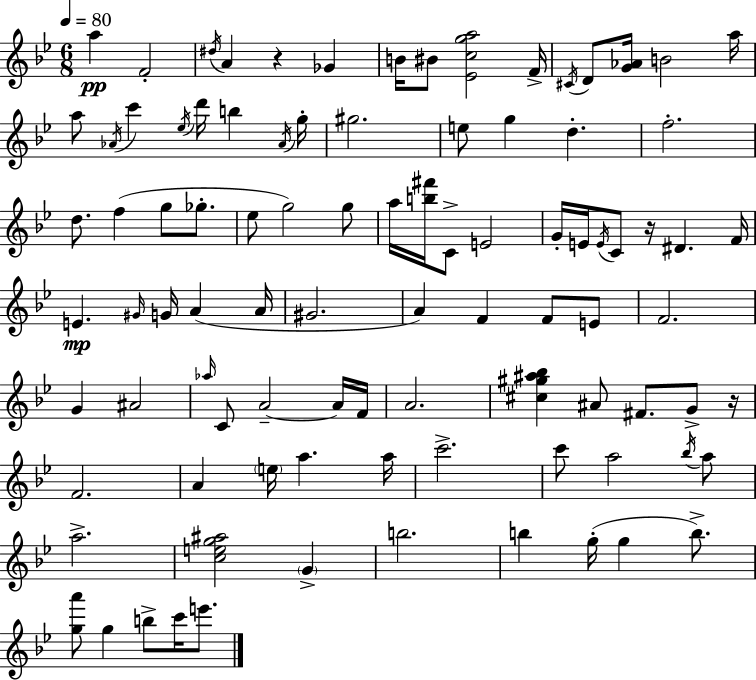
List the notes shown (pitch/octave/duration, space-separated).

A5/q F4/h {D#5/s} A4/q R/q Gb4/q B4/s B#4/e [Eb4,C5,G5,A5]/h F4/s {C#4/s} D4/e [G4,Ab4]/s B4/h A5/s A5/e {Ab4/s} C6/q {Eb5/s} D6/s B5/q {Ab4/s} G5/s G#5/h. E5/e G5/q D5/q. F5/h. D5/e. F5/q G5/e Gb5/e. Eb5/e G5/h G5/e A5/s [B5,F#6]/s C4/e E4/h G4/s E4/s {E4/s} C4/e R/s D#4/q. F4/s E4/q. {G#4/s} G4/s A4/q A4/s G#4/h. A4/q F4/q F4/e E4/e F4/h. G4/q A#4/h {Ab5/s} C4/e A4/h A4/s F4/s A4/h. [C#5,G#5,A#5,Bb5]/q A#4/e F#4/e. G4/e R/s F4/h. A4/q E5/s A5/q. A5/s C6/h. C6/e A5/h {Bb5/s} A5/e A5/h. [C5,E5,G5,A#5]/h G4/q B5/h. B5/q G5/s G5/q B5/e. [G5,A6]/e G5/q B5/e C6/s E6/e.